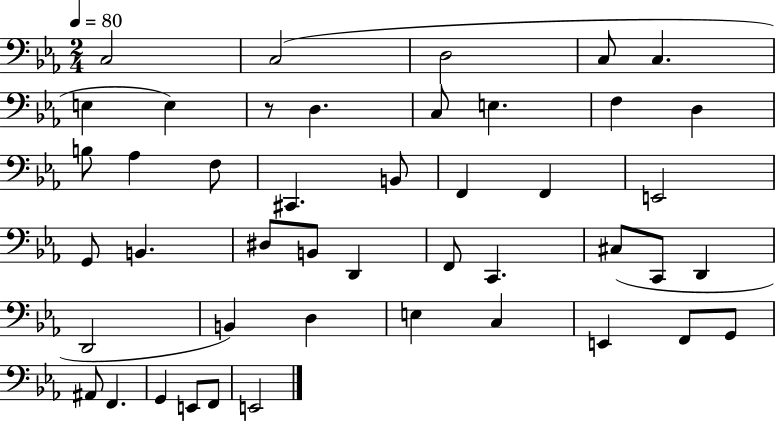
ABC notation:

X:1
T:
M:2/4
L:1/8
Q:1/4=80
K:Eb clef=bass
C,4 | (C,4 | D,4 | C, C,3 |
=E,2 =E,2) | z D,3 | C, =E,3 | F,2 D,2 |
=B, A,2 F, | ^C,,3 =B,, | F,,2 F,,2 | =E,,4 |
G,, =B,,3 | ^D, =B,, =D,,2 | F,, C,,3 | (^C, =C,, D,,2 |
D,,4 | =B,,2) D,2 | =E,2 C,2 | =E,,2 F,, G,, |
^A,, F,,3 | G,,2 =E,, F,, | =E,,4 |]